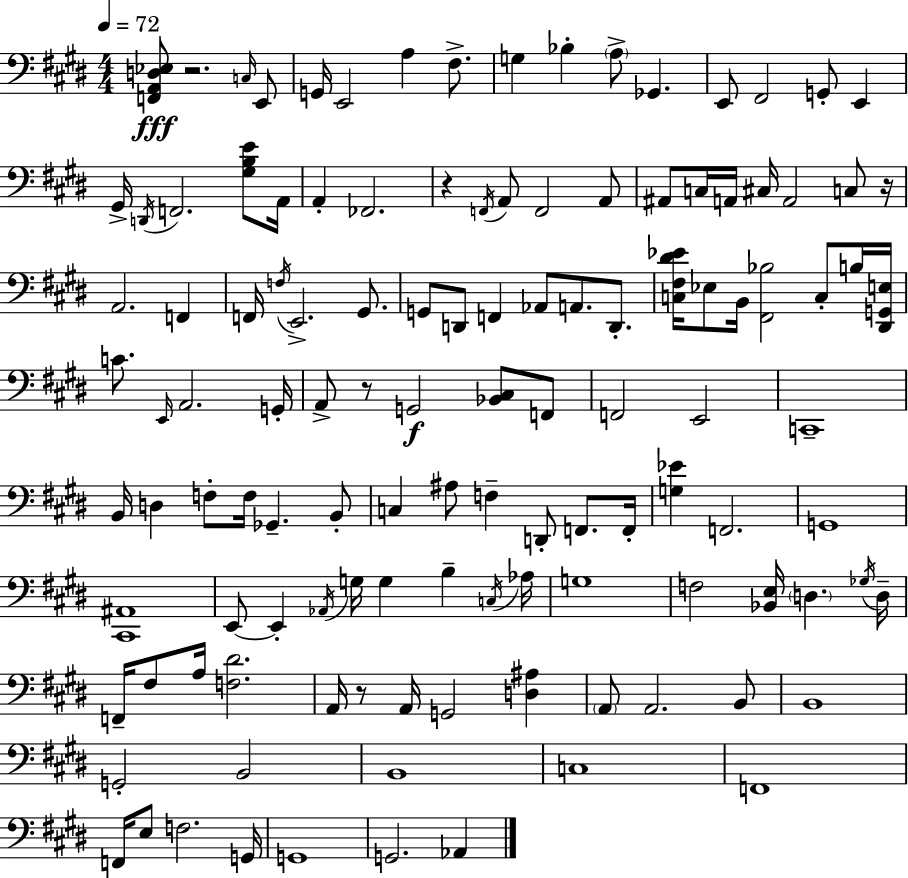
[F2,A2,D3,Eb3]/e R/h. {C3/s} E2/e G2/s E2/h A3/q F#3/e. G3/q Bb3/q A3/e Gb2/q. E2/e F#2/h G2/e E2/q G#2/s {D2/s} F2/h. [G#3,B3,E4]/e A2/s A2/q Fb2/h. R/q {F2/s} A2/e F2/h A2/e A#2/e C3/s A2/s C#3/s A2/h C3/e R/s A2/h. F2/q F2/s {F3/s} E2/h. G#2/e. G2/e D2/e F2/q Ab2/e A2/e. D2/e. [C3,F#3,D#4,Eb4]/s Eb3/e B2/s [F#2,Bb3]/h C3/e B3/s [D#2,G2,E3]/s C4/e. {E2/s} A2/h. G2/s A2/e R/e G2/h [Bb2,C#3]/e F2/e F2/h E2/h C2/w B2/s D3/q F3/e F3/s Gb2/q. B2/e C3/q A#3/e F3/q D2/e F2/e. F2/s [G3,Eb4]/q F2/h. G2/w [C#2,A#2]/w E2/e E2/q {Ab2/s} G3/s G3/q B3/q {C3/s} Ab3/s G3/w F3/h [Bb2,E3]/s D3/q. {Gb3/s} D3/s F2/s F#3/e A3/s [F3,D#4]/h. A2/s R/e A2/s G2/h [D3,A#3]/q A2/e A2/h. B2/e B2/w G2/h B2/h B2/w C3/w F2/w F2/s E3/e F3/h. G2/s G2/w G2/h. Ab2/q